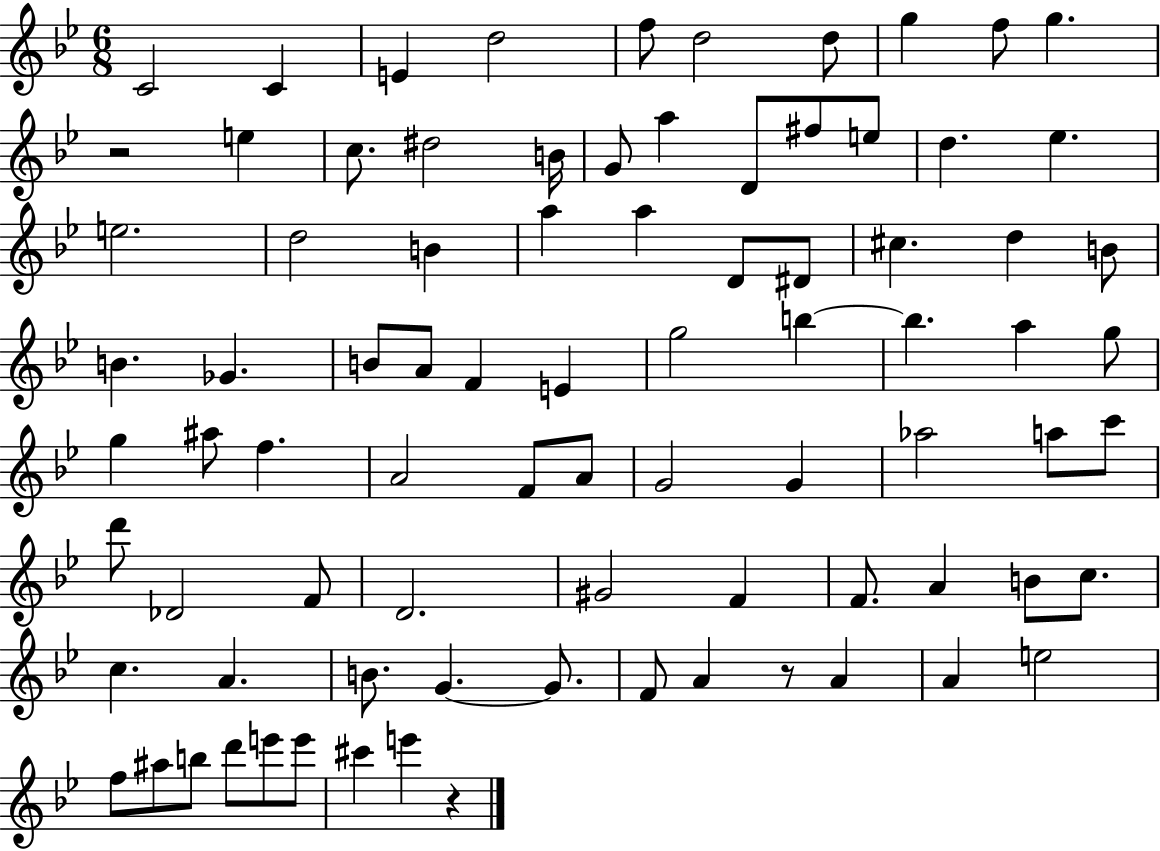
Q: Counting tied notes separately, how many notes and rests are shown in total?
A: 84